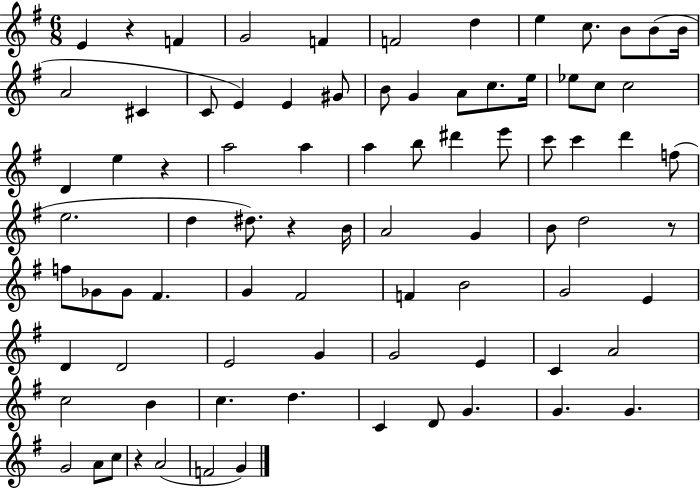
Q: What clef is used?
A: treble